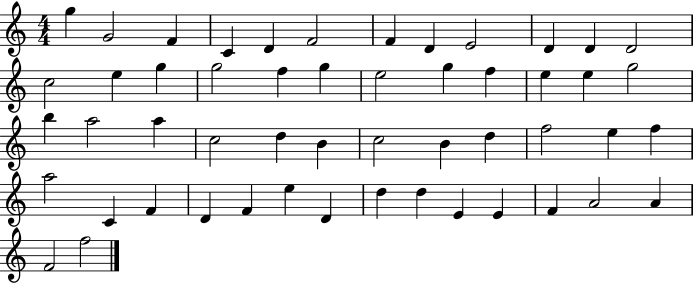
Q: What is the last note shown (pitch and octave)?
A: F5